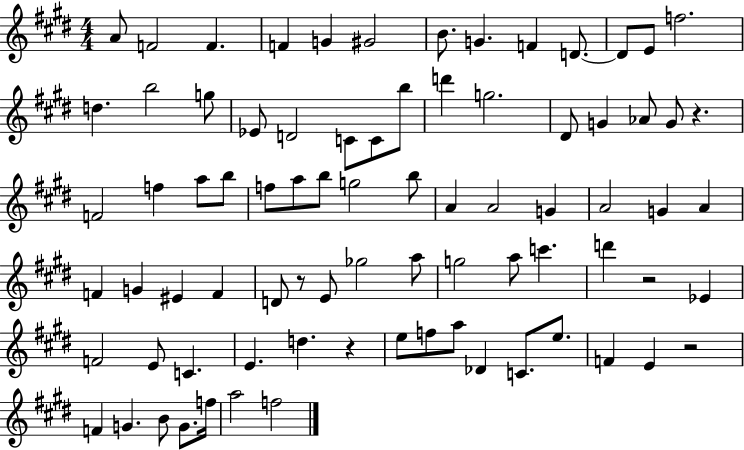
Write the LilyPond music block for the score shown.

{
  \clef treble
  \numericTimeSignature
  \time 4/4
  \key e \major
  a'8 f'2 f'4. | f'4 g'4 gis'2 | b'8. g'4. f'4 d'8.~ | d'8 e'8 f''2. | \break d''4. b''2 g''8 | ees'8 d'2 c'8 c'8 b''8 | d'''4 g''2. | dis'8 g'4 aes'8 g'8 r4. | \break f'2 f''4 a''8 b''8 | f''8 a''8 b''8 g''2 b''8 | a'4 a'2 g'4 | a'2 g'4 a'4 | \break f'4 g'4 eis'4 f'4 | d'8 r8 e'8 ges''2 a''8 | g''2 a''8 c'''4. | d'''4 r2 ees'4 | \break f'2 e'8 c'4. | e'4. d''4. r4 | e''8 f''8 a''8 des'4 c'8. e''8. | f'4 e'4 r2 | \break f'4 g'4. b'8 g'8. f''16 | a''2 f''2 | \bar "|."
}